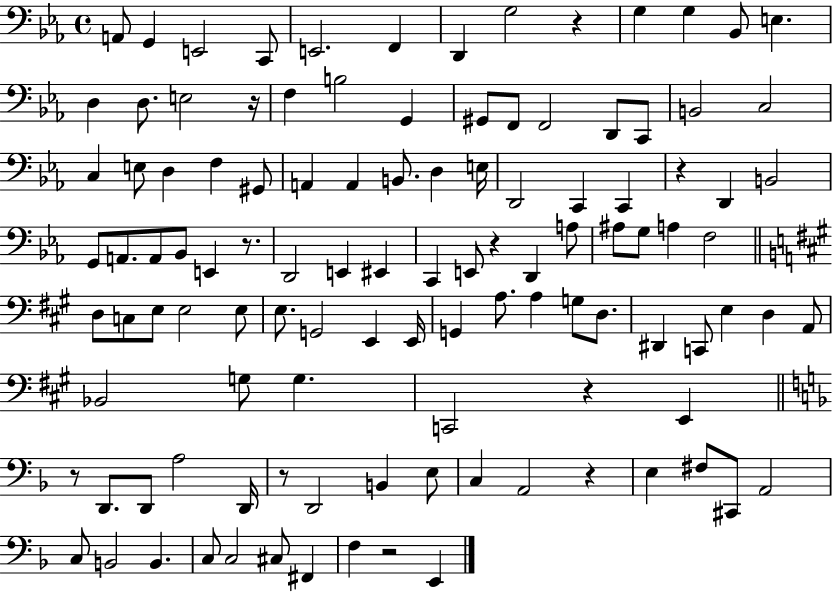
{
  \clef bass
  \time 4/4
  \defaultTimeSignature
  \key ees \major
  a,8 g,4 e,2 c,8 | e,2. f,4 | d,4 g2 r4 | g4 g4 bes,8 e4. | \break d4 d8. e2 r16 | f4 b2 g,4 | gis,8 f,8 f,2 d,8 c,8 | b,2 c2 | \break c4 e8 d4 f4 gis,8 | a,4 a,4 b,8. d4 e16 | d,2 c,4 c,4 | r4 d,4 b,2 | \break g,8 a,8. a,8 bes,8 e,4 r8. | d,2 e,4 eis,4 | c,4 e,8 r4 d,4 a8 | ais8 g8 a4 f2 | \break \bar "||" \break \key a \major d8 c8 e8 e2 e8 | e8. g,2 e,4 e,16 | g,4 a8. a4 g8 d8. | dis,4 c,8 e4 d4 a,8 | \break bes,2 g8 g4. | c,2 r4 e,4 | \bar "||" \break \key f \major r8 d,8. d,8 a2 d,16 | r8 d,2 b,4 e8 | c4 a,2 r4 | e4 fis8 cis,8 a,2 | \break c8 b,2 b,4. | c8 c2 cis8 fis,4 | f4 r2 e,4 | \bar "|."
}